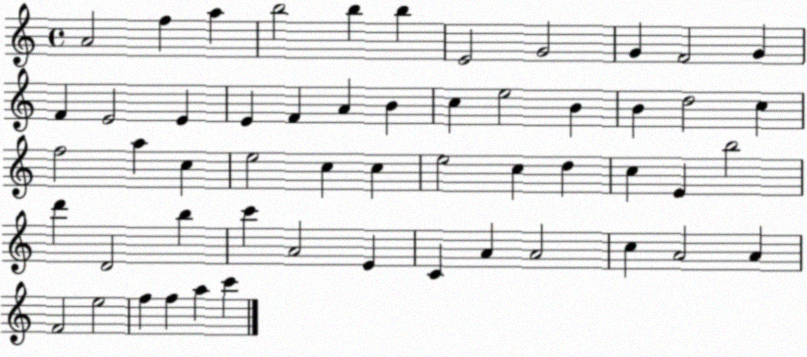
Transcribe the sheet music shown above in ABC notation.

X:1
T:
M:C
L:1/8
K:C
A4 f2 a2 | b4 b2 b2 | E4 G4 | G2 F4 G2 |
F2 E4 E2 | E2 F2 A2 B2 | c2 e4 B2 | B2 d4 c2 |
f4 a2 c2 | e4 c2 c2 | e4 c2 d2 | c2 E2 b4 |
d'2 D4 b2 | c'2 A4 E2 | C2 A2 A4 | c2 A4 A2 |
F4 e4 | f2 f2 a2 c'2 |]